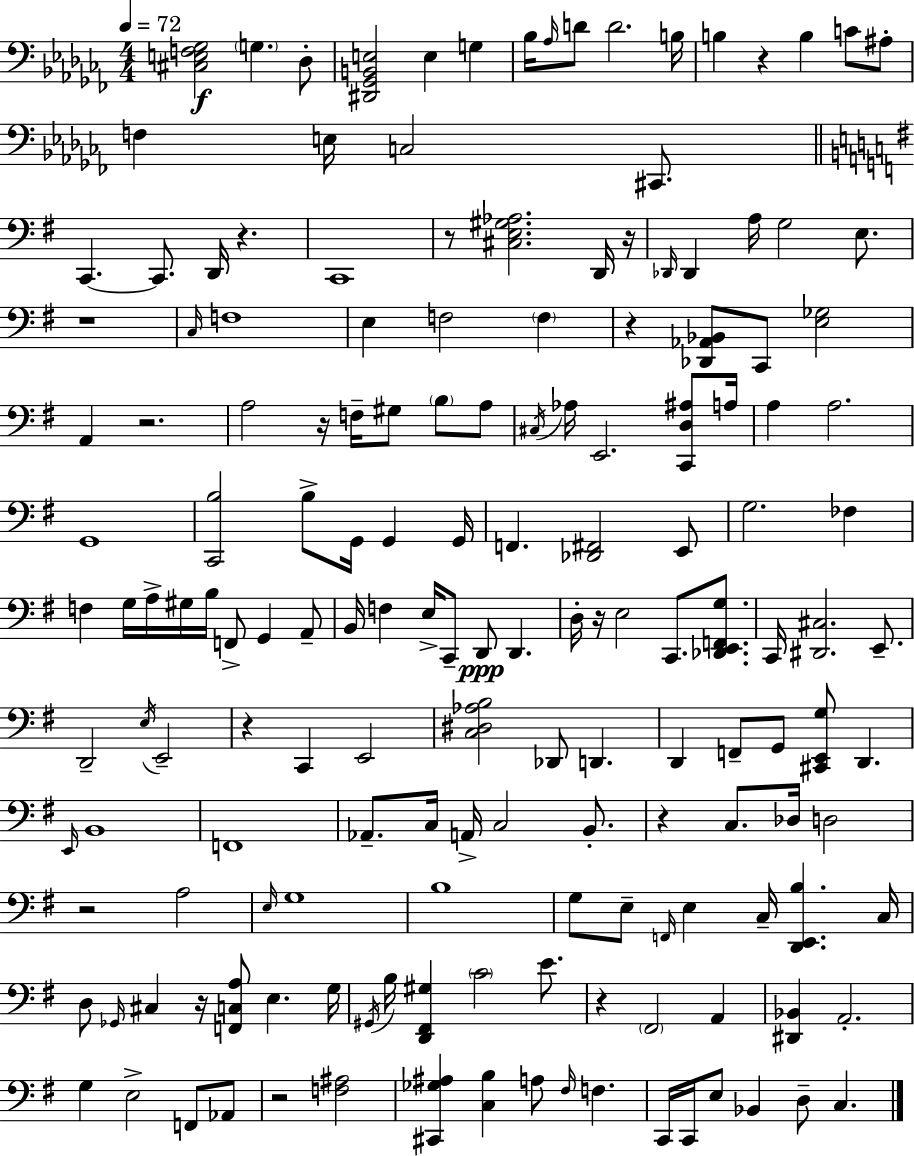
{
  \clef bass
  \numericTimeSignature
  \time 4/4
  \key aes \minor
  \tempo 4 = 72
  <cis e f ges>2\f \parenthesize g4. des8-. | <dis, ges, b, e>2 e4 g4 | bes16 \grace { aes16 } d'8 d'2. b16 | b4 r4 b4 c'8 ais8-. | \break f4 e16 c2 cis,8. | \bar "||" \break \key e \minor c,4.~ c,8. d,16 r4. | c,1 | r8 <cis e gis aes>2. d,16 r16 | \grace { des,16 } des,4 a16 g2 e8. | \break r1 | \grace { c16 } f1 | e4 f2 \parenthesize f4 | r4 <des, aes, bes,>8 c,8 <e ges>2 | \break a,4 r2. | a2 r16 f16-- gis8 \parenthesize b8 a8 | \acciaccatura { cis16 } aes16 e,2. <c, d ais>8 a16 | a4 a2. | \break g,1 | <c, b>2 b8-> g,16 g,4 g,16 | f,4. <des, fis,>2 e,8 | g2. fes4 | \break f4 g16 a16-> gis16 b16 f,8-> g,4 a,8-- | b,16 f4 e16-> c,8-- d,8\ppp d,4. | d16-. r16 e2 c,8. <des, e, f, g>8. | c,16 <dis, cis>2. e,8.-- | \break d,2-- \acciaccatura { e16 } e,2-- | r4 c,4 e,2 | <c dis aes b>2 des,8 d,4. | d,4 f,8-- g,8 <cis, e, g>8 d,4. | \break \grace { e,16 } b,1 | f,1 | aes,8.-- c16 a,16-> c2 b,8.-. | r4 c8. des16 d2 | \break r2 a2 | \grace { e16 } g1 | b1 | g8 e8-- \grace { f,16 } e4 c16-- <d, e, b>4. c16 | \break d8 \grace { ges,16 } cis4 r16 <f, c a>8 e4. g16 | \acciaccatura { gis,16 } b16 <d, fis, gis>4 \parenthesize c'2 e'8. | r4 \parenthesize fis,2 a,4 | <dis, bes,>4 a,2.-. | \break g4 e2-> f,8 aes,8 | r2 <f ais>2 | <cis, ges ais>4 <c b>4 a8 \grace { fis16 } f4. | c,16 c,16 e8 bes,4 d8-- c4. | \break \bar "|."
}